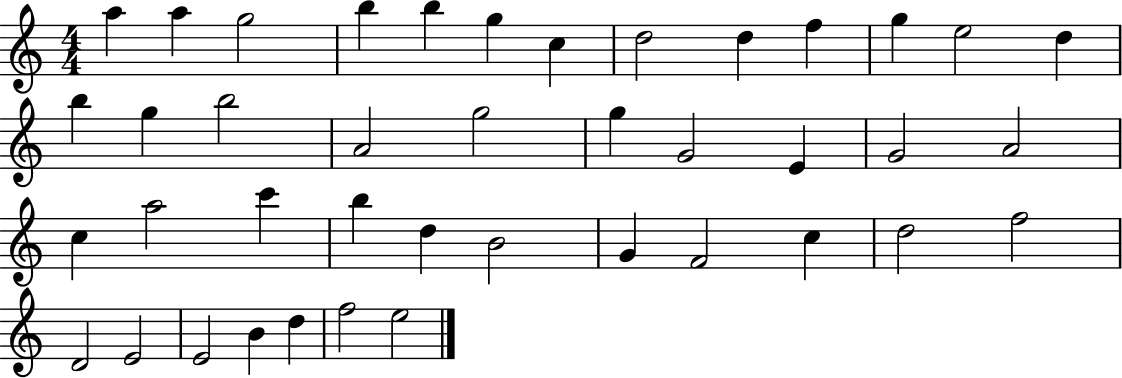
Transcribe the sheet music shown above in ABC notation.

X:1
T:
M:4/4
L:1/8
K:C
a2 a2 g4 | b2 b2 g2 c2 | d4 d2 f2 | g2 e4 d2 |
b2 g2 b4 | A4 g4 | g2 G4 E2 | G4 A4 |
c2 a4 c'2 | b2 d2 B4 | G2 F4 c2 | d4 f4 |
D4 E4 | E4 B2 d2 | f4 e4 |]